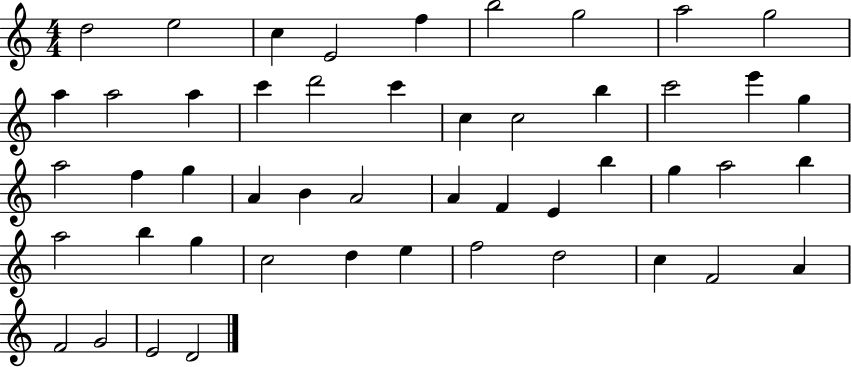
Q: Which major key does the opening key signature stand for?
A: C major